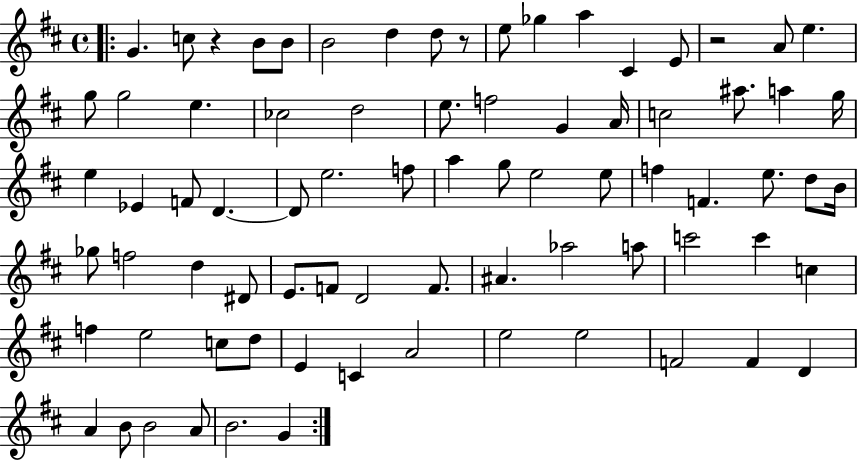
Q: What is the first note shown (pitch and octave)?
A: G4